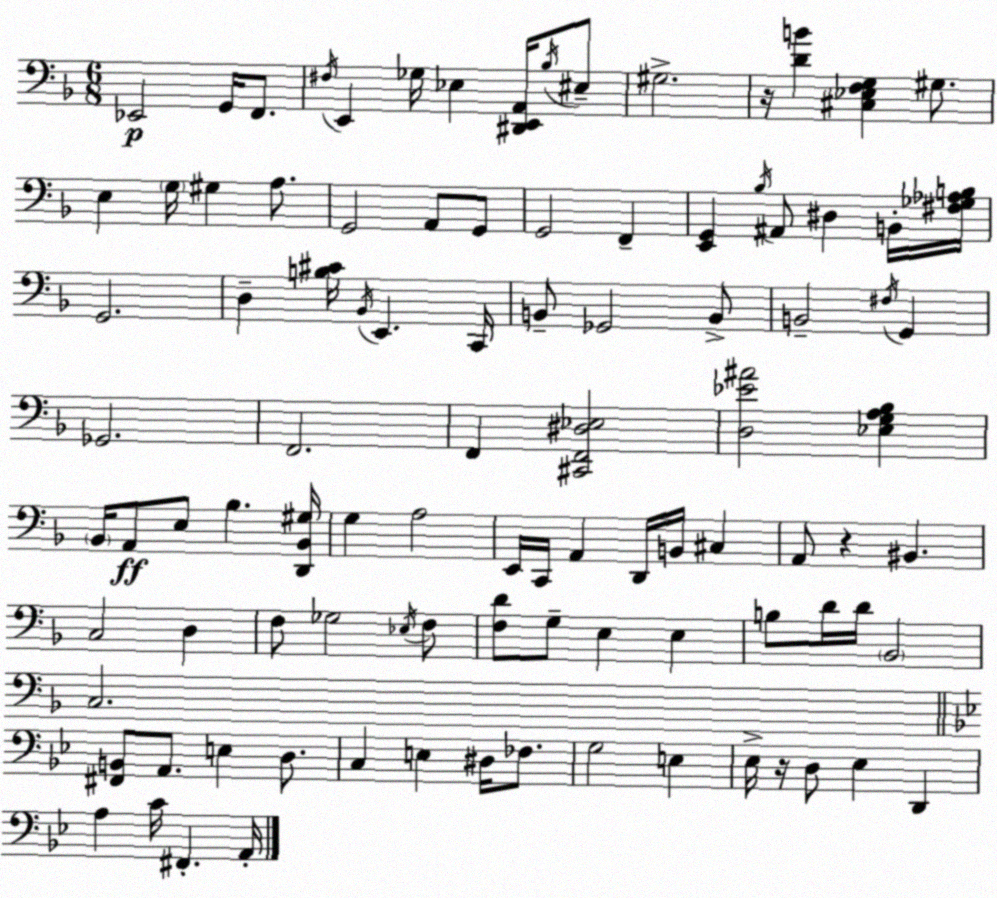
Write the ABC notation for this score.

X:1
T:
M:6/8
L:1/8
K:F clef=bass
!p!_E,,4 G,,/2 F,,3/2 | {/^F,/2} E,,2 _G,/2 _E,2 [^D,,=E,,A,,]/2 {/B,/2} !tenuto!^E, | !accent!^G,6 | z/2 [D=B]2 [^C,_E,F,G,]2 ^G,3/2 |
E,2 G,/2 ^G,2 A,3/2 | G,,4 A,, G,, | G,,4 !tenuto!F,,2 | [E,,G,,]2 {/B,/2} ^A,, ^D,2 .=B,,/2 [^F,_G,_A,=B,]/2 |
G,,6 | !tenuto!D,2 [=B,^C]/2 {/_B,,/2} E,,3 =C,,/2 | !tenuto!=B,, _G,,4 !accent!=B,, | !tenuto!=B,,4 {/^F,/2} G,,2 |
_G,,6 | F,,6 | F,,2 [^C,,F,,^D,_E,]4 | [D,_E^A]4 [_E,G,=A,B,]2 |
B,,/2 !ff!A,, E, B,3 [D,,B,,^G,]/2 | G,2 A,4 | E,,/2 C,,/2 A,,2 D,,/2 =B,,/2 ^C,2 | A,, z2 ^B,,3 |
C,4 D,2 | F, _G,4 {/_E,/2} F, | [F,D] !tenuto!G, E,2 E,2 | =B, D/2 D/2 _B,,4 |
C,6 ||
K:Bb clef=bass
[^F,,=B,,] A,,3/2 =E,2 D,3/2 | C,2 =E,2 ^D,/2 _F,3/2 | G,4 =E,2 | !accent!E,/2 z/2 D, E,2 D,,2 |
A,2 C/2 .^F,,3 .A,,/2 |]